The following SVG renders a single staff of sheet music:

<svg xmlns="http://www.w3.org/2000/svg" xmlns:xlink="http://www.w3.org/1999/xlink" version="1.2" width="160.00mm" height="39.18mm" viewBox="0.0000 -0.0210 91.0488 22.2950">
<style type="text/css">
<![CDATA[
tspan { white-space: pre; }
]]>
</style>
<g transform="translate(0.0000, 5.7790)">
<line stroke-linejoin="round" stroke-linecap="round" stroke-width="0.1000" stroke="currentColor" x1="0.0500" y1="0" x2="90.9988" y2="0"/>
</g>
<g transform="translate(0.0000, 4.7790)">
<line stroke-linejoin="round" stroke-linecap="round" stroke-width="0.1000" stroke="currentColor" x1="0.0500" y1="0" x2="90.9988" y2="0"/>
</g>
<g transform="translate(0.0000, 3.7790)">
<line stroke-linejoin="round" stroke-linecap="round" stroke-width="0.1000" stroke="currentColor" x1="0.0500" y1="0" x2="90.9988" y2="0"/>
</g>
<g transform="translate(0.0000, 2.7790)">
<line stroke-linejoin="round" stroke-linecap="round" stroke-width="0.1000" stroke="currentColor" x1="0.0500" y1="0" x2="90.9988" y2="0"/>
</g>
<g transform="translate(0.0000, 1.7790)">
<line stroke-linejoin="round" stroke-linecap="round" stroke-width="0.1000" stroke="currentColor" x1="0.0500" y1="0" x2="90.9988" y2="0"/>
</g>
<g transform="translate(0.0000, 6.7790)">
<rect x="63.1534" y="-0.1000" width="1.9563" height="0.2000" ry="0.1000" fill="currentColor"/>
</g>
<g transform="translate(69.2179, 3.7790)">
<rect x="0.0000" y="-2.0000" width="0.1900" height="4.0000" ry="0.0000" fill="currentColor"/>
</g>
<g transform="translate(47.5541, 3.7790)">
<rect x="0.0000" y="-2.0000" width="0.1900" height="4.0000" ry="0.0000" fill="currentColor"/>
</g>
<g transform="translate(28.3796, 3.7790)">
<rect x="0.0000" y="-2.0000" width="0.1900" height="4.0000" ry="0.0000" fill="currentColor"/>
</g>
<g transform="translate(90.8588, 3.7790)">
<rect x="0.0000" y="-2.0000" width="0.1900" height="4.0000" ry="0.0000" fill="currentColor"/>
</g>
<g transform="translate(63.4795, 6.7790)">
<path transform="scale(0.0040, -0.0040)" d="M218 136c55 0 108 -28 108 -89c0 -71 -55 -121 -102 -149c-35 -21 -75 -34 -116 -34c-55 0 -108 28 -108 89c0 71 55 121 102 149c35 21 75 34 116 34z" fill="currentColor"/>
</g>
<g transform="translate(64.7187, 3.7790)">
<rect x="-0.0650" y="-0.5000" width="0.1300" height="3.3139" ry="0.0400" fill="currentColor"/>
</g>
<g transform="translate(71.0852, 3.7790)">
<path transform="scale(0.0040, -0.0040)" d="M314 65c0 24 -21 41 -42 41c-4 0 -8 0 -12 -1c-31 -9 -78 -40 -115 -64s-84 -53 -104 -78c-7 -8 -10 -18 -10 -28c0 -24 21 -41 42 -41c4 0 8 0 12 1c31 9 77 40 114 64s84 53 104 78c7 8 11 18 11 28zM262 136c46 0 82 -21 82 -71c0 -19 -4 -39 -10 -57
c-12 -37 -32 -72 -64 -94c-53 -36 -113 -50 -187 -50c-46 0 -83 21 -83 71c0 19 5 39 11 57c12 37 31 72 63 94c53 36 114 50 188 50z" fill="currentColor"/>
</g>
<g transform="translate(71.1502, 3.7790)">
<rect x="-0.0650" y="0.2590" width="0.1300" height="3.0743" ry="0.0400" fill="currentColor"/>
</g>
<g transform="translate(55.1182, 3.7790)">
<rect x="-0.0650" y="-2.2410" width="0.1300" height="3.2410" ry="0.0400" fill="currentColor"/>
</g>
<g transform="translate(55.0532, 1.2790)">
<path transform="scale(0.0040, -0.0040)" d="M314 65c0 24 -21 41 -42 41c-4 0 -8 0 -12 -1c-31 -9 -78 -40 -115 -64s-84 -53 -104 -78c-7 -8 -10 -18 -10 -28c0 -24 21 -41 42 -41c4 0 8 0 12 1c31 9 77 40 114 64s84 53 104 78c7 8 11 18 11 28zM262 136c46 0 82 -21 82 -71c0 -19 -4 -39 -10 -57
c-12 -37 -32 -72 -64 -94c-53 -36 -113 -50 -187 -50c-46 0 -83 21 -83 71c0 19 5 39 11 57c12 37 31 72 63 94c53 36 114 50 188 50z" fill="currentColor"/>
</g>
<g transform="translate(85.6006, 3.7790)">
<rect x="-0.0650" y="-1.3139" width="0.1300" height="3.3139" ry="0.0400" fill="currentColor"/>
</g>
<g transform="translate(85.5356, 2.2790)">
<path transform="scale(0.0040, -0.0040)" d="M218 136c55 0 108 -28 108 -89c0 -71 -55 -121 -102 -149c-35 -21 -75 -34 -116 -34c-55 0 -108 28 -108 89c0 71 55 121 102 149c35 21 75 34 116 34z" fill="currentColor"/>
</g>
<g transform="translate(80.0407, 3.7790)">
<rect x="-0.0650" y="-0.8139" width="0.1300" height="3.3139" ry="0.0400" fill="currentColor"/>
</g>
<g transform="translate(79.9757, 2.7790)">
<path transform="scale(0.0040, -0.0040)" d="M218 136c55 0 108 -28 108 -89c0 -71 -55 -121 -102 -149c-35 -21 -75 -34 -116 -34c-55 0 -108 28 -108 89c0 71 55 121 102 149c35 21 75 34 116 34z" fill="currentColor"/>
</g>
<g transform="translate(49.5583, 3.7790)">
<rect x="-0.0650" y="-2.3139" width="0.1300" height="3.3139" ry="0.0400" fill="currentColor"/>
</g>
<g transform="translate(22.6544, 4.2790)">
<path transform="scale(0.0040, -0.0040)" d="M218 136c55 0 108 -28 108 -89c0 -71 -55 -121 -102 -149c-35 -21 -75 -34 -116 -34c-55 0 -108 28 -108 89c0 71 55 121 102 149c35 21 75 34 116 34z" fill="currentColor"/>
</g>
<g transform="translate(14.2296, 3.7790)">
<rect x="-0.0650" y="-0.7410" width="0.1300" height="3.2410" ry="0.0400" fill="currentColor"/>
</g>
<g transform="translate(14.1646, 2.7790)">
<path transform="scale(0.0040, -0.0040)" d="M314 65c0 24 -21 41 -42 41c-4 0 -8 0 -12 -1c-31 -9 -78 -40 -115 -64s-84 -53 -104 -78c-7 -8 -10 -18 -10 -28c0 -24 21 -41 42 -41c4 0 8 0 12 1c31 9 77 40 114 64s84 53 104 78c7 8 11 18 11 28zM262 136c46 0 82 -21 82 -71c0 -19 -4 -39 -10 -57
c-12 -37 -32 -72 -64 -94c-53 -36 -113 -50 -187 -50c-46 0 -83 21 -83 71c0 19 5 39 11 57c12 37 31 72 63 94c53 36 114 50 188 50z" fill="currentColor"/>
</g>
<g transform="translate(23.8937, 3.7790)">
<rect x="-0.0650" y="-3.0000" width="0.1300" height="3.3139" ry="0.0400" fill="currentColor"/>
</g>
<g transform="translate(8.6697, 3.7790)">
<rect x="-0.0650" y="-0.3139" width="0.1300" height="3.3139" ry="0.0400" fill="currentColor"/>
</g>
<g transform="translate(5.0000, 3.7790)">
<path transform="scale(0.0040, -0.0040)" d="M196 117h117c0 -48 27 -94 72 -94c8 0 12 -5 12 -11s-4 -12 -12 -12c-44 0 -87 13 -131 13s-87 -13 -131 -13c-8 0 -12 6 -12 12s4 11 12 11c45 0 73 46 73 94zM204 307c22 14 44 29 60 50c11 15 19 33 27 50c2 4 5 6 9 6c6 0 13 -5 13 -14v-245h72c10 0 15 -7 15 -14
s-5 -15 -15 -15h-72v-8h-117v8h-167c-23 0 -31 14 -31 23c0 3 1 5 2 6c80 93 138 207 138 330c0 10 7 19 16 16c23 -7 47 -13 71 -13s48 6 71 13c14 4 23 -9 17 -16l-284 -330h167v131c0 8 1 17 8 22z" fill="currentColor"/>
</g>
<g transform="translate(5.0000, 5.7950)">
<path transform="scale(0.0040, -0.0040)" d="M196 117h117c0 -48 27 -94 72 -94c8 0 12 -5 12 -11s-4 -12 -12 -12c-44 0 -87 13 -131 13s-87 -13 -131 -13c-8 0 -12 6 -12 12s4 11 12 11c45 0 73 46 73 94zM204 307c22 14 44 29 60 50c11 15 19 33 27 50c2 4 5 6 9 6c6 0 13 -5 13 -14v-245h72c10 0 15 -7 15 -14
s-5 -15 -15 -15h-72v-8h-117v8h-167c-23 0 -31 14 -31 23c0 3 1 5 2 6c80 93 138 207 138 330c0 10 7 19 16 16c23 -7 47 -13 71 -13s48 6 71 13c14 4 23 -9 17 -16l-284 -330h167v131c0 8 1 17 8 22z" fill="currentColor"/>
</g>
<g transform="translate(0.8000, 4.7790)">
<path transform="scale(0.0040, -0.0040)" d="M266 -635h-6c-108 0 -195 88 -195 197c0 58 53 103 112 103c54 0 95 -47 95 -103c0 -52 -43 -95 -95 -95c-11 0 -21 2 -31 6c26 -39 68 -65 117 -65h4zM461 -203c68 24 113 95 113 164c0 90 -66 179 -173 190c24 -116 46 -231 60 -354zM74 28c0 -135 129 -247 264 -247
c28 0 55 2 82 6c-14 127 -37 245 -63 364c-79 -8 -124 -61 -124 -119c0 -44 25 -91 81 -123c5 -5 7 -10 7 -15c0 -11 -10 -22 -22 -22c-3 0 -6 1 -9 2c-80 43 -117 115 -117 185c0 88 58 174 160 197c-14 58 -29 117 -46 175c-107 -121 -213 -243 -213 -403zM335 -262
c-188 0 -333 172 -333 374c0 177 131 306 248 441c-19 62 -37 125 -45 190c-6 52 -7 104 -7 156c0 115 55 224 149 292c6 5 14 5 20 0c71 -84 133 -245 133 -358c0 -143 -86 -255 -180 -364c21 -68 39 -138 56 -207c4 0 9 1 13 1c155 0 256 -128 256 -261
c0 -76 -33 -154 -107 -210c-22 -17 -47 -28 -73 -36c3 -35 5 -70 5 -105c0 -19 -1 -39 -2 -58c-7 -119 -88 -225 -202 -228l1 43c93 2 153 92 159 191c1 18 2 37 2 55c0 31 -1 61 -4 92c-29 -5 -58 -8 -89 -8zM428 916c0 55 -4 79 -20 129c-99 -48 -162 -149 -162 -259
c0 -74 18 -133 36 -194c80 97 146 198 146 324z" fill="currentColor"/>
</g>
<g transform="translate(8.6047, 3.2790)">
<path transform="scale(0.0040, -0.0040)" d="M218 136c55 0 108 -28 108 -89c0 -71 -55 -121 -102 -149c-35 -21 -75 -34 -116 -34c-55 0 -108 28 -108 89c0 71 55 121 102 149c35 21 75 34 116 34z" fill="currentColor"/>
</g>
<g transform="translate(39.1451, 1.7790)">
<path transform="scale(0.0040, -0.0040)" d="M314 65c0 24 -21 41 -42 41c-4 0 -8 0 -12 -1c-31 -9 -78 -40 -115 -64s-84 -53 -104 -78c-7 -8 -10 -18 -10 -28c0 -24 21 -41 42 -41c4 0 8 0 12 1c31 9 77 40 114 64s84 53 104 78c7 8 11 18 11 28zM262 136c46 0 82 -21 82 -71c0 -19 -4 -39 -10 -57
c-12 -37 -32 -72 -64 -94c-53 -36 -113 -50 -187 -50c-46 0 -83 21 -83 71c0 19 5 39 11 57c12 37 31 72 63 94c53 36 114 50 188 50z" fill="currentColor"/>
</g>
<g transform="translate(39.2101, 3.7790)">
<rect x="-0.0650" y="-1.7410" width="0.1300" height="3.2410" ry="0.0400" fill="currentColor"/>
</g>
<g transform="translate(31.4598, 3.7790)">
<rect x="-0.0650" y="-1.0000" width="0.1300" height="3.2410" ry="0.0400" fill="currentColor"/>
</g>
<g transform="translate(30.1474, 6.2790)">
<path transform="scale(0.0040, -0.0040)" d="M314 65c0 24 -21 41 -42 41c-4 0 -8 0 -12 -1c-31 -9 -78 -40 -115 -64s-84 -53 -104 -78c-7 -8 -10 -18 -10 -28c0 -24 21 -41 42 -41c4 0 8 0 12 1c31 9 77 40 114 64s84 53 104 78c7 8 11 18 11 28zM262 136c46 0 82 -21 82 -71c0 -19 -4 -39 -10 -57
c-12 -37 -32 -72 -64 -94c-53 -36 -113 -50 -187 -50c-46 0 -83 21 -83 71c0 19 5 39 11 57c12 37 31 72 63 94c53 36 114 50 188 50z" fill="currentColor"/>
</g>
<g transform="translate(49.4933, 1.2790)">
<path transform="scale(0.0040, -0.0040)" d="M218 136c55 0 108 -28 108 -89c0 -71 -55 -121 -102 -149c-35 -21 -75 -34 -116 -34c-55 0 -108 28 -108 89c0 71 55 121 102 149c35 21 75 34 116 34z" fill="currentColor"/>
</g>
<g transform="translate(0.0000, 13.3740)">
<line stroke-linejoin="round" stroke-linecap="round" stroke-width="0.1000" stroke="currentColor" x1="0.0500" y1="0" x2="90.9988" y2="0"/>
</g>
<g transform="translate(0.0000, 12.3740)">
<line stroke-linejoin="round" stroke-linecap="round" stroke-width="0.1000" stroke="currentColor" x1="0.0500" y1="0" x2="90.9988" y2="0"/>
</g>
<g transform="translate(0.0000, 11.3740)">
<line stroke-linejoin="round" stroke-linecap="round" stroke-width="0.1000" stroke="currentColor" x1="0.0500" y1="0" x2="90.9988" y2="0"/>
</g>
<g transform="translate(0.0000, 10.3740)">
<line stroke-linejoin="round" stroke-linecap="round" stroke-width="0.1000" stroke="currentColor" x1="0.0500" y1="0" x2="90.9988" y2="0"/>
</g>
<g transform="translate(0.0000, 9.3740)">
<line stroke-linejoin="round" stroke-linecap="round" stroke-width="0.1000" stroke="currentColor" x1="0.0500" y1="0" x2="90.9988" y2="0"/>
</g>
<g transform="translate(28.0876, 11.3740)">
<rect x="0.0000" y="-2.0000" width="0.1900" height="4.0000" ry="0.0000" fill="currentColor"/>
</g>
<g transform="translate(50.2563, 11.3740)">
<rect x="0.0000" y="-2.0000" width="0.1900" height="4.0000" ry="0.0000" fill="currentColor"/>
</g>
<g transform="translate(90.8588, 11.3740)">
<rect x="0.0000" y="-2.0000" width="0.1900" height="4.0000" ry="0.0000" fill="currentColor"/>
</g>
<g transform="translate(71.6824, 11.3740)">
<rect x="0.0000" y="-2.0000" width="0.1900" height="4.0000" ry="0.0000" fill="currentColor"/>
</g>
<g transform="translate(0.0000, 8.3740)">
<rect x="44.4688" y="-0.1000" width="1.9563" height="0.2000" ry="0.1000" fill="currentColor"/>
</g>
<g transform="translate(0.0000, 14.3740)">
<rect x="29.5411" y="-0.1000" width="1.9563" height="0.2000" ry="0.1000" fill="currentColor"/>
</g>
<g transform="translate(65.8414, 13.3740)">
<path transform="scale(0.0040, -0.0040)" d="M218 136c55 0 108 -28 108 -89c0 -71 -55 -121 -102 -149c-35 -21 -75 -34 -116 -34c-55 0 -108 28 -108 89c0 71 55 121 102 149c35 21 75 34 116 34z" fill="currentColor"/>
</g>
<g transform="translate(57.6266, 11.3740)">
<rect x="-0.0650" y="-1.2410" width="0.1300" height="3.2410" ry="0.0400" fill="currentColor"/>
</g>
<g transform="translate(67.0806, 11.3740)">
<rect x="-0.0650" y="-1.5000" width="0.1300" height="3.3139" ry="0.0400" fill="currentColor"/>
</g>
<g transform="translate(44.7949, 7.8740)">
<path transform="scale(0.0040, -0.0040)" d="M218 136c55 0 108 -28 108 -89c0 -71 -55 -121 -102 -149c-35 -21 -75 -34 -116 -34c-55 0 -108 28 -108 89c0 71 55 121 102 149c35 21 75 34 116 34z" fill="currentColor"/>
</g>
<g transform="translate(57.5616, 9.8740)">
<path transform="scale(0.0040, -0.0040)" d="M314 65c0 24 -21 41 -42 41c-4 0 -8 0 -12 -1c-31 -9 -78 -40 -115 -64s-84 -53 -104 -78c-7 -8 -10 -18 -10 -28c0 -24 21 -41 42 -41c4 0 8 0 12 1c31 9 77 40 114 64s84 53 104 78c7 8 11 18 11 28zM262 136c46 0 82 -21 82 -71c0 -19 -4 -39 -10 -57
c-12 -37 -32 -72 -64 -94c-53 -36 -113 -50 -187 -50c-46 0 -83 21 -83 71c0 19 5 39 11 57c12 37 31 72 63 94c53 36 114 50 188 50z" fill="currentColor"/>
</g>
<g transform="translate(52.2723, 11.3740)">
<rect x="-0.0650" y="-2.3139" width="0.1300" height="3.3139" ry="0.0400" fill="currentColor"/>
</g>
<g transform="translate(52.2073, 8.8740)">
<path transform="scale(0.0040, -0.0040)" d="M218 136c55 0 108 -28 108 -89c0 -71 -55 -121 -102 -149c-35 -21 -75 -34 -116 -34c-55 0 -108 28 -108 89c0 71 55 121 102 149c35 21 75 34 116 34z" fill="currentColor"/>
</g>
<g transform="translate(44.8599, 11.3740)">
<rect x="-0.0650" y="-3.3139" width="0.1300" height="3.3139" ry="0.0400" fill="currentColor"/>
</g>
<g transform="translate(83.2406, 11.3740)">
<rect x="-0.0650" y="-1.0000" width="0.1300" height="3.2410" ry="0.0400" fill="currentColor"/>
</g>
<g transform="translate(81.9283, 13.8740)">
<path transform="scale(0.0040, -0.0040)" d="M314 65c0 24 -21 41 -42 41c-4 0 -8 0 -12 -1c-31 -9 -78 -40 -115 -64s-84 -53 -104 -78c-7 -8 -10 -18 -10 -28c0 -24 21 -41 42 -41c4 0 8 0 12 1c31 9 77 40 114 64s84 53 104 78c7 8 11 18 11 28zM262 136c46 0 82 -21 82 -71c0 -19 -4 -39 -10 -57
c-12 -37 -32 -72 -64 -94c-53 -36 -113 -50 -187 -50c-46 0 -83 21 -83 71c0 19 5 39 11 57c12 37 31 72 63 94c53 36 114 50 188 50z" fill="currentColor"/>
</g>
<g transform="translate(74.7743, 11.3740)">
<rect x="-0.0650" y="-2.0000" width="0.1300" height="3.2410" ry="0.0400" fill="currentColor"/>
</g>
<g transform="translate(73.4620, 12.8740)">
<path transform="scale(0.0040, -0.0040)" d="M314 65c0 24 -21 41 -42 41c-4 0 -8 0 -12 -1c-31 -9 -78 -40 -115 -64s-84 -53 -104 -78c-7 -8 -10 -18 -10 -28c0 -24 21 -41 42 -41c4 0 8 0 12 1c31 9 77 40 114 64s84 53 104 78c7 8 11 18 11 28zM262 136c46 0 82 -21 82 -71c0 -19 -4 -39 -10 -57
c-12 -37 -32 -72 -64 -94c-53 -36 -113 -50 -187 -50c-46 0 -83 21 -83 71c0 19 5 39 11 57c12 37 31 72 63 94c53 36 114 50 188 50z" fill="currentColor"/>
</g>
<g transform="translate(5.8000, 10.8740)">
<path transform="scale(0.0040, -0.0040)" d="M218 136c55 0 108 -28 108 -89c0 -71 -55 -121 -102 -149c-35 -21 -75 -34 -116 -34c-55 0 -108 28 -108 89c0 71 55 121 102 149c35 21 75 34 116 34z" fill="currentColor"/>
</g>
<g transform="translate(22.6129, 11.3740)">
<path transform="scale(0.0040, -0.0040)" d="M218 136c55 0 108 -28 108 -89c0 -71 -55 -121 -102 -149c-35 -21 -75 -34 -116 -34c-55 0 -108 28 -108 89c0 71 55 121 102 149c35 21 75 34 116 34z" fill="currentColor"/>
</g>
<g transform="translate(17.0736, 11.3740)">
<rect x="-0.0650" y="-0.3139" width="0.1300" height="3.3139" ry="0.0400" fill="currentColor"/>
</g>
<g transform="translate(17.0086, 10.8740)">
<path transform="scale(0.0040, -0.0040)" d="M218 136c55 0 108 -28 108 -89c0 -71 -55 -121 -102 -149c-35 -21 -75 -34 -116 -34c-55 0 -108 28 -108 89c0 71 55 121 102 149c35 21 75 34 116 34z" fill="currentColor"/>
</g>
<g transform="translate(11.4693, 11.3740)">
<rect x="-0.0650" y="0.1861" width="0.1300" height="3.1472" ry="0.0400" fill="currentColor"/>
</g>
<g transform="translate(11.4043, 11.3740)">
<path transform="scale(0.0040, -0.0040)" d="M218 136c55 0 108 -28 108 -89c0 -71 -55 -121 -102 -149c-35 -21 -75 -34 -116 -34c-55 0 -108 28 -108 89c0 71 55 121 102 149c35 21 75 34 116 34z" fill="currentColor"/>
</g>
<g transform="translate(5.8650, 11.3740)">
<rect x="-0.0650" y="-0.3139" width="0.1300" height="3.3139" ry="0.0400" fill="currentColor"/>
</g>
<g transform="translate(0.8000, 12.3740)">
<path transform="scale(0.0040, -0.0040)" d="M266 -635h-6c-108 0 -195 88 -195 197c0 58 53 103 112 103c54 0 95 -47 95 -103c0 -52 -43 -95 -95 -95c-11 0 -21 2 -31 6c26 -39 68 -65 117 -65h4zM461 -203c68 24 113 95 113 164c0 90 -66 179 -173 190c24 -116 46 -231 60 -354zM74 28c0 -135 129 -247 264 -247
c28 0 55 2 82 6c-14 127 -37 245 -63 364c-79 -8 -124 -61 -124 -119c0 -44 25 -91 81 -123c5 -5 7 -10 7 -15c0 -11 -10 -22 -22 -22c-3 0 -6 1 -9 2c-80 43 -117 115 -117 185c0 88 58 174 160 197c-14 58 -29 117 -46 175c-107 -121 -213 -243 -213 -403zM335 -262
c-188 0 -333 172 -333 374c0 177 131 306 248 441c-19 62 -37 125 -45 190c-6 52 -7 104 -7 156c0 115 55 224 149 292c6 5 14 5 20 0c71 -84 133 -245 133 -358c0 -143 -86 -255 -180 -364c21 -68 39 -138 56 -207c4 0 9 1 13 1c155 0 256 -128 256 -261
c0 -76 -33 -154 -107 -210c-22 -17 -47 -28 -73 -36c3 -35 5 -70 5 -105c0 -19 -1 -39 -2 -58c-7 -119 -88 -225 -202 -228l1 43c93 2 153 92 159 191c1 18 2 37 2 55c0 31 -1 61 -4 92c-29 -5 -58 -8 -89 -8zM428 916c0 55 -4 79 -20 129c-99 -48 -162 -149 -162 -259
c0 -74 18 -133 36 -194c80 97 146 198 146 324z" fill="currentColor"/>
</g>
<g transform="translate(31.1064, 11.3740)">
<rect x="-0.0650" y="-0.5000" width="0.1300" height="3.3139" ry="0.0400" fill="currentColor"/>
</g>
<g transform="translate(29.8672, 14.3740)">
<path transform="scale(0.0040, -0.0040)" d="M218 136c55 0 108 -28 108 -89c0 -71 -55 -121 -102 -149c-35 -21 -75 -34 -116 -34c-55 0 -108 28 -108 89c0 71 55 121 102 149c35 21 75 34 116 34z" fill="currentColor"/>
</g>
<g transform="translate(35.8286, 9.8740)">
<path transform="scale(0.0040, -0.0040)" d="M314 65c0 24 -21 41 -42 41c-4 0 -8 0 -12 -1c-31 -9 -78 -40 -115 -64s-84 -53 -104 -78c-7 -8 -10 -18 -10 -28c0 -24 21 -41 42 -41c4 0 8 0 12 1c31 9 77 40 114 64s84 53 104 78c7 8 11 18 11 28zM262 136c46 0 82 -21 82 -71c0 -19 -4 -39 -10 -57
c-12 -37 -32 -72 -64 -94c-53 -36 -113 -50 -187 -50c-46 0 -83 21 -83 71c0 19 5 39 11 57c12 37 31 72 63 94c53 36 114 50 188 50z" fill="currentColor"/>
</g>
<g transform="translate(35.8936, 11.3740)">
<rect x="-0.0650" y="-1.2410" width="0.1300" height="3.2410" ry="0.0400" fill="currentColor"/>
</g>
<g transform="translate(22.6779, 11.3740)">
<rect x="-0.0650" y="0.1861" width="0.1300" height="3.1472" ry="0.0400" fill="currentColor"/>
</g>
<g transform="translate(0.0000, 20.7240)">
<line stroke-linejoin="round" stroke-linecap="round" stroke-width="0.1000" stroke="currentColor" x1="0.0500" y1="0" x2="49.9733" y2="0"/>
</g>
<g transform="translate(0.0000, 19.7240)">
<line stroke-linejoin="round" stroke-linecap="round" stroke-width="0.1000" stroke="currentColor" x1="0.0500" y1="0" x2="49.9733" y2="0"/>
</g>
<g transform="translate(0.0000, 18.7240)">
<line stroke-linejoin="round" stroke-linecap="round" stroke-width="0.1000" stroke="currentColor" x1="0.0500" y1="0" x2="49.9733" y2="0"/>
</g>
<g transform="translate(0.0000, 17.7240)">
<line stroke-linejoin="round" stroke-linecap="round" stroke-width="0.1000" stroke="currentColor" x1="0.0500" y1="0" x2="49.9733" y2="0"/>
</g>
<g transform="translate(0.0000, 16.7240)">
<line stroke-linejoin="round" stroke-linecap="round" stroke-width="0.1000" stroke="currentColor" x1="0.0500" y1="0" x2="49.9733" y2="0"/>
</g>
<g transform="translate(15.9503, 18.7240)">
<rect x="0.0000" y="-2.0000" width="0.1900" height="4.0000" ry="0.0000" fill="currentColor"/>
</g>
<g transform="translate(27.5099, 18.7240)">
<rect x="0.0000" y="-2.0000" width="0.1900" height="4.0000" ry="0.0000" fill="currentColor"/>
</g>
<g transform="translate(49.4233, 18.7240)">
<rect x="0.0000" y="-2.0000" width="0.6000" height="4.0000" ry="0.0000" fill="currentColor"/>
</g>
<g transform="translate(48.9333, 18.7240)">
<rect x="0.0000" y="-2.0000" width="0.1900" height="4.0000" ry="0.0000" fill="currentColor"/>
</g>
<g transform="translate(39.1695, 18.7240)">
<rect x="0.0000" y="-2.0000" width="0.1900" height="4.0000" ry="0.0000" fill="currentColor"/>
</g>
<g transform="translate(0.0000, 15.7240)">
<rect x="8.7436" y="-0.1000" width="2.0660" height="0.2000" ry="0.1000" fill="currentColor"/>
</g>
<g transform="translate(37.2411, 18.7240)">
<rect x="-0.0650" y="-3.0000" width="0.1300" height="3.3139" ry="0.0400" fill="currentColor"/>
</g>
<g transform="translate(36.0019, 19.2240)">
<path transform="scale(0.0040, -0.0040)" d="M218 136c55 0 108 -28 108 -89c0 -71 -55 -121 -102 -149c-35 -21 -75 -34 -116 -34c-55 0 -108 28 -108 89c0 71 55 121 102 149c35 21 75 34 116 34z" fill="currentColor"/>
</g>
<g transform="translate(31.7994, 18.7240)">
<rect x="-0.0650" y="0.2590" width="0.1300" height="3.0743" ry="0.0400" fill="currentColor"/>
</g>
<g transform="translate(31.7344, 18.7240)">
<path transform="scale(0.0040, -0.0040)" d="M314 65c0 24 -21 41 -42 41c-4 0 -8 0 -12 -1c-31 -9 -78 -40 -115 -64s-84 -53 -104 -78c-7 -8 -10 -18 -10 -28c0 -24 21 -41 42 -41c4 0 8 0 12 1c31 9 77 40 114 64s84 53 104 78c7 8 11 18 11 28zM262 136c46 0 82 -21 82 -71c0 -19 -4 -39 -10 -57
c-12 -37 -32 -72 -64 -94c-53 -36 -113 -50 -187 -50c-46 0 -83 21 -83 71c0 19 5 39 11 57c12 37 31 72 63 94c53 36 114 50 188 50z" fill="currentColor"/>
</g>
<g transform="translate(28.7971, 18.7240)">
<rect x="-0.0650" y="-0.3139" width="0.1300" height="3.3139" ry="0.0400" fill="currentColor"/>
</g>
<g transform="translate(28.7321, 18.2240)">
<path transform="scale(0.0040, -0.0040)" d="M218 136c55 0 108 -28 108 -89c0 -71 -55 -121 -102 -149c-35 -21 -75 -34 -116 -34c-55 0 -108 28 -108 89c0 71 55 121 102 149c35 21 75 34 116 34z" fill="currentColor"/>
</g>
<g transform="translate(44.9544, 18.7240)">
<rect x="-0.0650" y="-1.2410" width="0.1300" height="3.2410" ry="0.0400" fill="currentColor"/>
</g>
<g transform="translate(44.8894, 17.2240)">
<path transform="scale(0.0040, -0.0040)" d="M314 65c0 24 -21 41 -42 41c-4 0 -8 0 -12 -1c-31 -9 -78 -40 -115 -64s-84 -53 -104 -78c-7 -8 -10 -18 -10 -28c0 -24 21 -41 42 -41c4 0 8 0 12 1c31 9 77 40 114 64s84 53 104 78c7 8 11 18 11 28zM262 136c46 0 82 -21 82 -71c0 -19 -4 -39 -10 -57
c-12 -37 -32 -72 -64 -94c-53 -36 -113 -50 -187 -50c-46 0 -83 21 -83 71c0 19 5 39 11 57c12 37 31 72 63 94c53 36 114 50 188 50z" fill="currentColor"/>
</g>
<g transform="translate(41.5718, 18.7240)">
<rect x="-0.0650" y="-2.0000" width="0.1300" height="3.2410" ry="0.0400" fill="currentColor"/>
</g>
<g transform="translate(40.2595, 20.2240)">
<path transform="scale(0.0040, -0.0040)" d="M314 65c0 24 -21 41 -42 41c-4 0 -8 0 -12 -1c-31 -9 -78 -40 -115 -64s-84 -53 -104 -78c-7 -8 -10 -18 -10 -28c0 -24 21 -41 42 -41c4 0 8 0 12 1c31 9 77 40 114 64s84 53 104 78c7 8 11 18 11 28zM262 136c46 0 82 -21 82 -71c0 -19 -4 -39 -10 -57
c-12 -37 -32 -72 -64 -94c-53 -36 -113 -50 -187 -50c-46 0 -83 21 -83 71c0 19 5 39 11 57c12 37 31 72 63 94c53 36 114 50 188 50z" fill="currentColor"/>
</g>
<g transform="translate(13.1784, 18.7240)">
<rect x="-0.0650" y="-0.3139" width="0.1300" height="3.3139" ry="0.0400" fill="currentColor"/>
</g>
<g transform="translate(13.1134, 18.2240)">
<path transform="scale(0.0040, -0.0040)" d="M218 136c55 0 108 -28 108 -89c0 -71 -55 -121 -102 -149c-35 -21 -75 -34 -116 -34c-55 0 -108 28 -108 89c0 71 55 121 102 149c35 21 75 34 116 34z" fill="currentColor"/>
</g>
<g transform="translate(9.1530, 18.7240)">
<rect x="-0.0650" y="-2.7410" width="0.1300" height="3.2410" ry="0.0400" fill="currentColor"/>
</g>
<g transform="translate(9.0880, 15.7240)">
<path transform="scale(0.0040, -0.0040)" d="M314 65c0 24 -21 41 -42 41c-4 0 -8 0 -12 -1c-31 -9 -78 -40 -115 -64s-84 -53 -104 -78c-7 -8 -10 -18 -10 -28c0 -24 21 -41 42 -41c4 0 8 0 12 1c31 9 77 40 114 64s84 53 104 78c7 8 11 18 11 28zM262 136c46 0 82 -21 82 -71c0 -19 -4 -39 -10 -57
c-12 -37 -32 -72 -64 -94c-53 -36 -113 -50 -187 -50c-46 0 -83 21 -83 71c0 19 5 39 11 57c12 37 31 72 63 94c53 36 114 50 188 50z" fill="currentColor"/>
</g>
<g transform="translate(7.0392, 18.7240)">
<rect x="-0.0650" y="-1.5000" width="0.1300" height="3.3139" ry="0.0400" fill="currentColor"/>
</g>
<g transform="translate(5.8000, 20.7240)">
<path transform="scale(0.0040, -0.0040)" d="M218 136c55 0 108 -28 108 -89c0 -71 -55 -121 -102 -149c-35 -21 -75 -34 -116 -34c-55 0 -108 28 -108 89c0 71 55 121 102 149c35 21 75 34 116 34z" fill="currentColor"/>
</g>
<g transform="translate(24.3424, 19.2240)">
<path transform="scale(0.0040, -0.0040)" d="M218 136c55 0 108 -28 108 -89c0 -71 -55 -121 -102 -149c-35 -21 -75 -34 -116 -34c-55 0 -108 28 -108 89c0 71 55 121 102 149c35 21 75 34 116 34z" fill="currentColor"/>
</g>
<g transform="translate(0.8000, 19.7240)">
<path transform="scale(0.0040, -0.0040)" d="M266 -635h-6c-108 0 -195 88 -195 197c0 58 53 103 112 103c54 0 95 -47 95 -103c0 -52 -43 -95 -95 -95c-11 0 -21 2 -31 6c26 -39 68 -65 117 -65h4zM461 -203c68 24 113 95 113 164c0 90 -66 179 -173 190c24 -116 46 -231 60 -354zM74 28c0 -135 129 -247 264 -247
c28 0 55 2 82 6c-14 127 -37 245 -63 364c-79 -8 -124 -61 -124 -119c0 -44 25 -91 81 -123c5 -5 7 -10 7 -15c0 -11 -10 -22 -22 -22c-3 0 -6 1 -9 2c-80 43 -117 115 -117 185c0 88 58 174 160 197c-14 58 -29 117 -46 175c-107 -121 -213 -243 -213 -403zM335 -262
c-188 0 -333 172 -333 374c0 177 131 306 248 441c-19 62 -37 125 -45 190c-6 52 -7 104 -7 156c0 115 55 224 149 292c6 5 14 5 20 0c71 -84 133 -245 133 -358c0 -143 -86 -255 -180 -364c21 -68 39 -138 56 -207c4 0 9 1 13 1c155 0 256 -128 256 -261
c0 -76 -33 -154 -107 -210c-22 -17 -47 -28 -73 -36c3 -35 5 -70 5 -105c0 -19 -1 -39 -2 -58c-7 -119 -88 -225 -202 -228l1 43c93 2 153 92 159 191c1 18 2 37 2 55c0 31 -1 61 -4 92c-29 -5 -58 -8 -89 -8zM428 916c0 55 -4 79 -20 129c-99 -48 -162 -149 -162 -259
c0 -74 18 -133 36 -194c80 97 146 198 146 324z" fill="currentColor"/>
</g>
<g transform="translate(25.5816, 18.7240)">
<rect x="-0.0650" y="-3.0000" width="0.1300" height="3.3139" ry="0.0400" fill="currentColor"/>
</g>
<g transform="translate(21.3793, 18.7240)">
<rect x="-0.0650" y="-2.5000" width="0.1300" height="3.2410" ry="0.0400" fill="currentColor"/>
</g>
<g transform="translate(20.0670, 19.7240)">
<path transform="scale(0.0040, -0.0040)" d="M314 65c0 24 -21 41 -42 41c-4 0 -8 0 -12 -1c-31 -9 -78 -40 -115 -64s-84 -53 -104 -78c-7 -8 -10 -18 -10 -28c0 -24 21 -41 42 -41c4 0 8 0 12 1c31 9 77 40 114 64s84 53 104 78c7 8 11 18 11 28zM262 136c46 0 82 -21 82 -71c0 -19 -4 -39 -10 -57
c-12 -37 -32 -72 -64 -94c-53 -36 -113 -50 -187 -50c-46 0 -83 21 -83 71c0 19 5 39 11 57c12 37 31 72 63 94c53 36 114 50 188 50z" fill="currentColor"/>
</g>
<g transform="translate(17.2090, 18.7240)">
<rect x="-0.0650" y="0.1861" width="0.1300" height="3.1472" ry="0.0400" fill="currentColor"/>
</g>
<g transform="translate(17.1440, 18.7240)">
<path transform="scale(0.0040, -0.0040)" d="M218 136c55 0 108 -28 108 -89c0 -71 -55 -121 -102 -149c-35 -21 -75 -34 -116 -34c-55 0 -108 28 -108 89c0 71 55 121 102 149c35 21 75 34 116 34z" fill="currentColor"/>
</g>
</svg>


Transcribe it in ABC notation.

X:1
T:
M:4/4
L:1/8
K:C
c2 d4 A2 | D4 f4 | g2 g4 C2 | B4 d2 e2 |
c2 B2 c2 B2 | C2 e4 b2 | g2 e4 E2 | F4 D4 |
E2 a4 c2 | B2 G4 A2 | c2 B4 A2 | F4 e4 |]